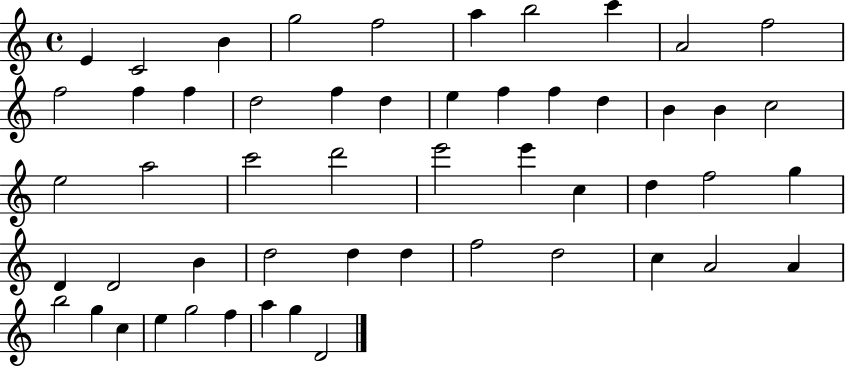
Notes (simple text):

E4/q C4/h B4/q G5/h F5/h A5/q B5/h C6/q A4/h F5/h F5/h F5/q F5/q D5/h F5/q D5/q E5/q F5/q F5/q D5/q B4/q B4/q C5/h E5/h A5/h C6/h D6/h E6/h E6/q C5/q D5/q F5/h G5/q D4/q D4/h B4/q D5/h D5/q D5/q F5/h D5/h C5/q A4/h A4/q B5/h G5/q C5/q E5/q G5/h F5/q A5/q G5/q D4/h